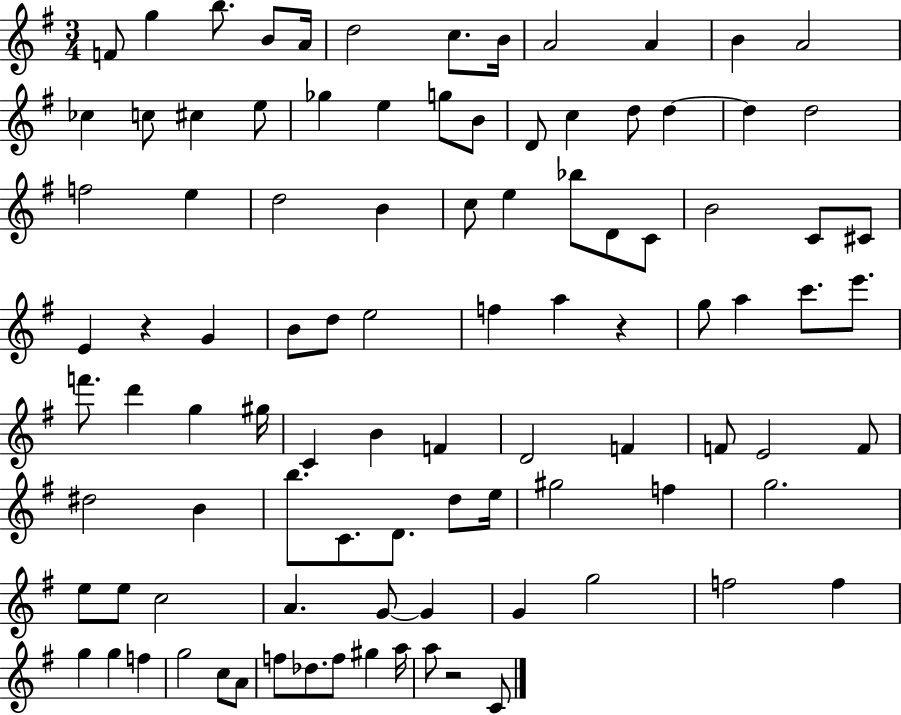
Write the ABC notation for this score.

X:1
T:
M:3/4
L:1/8
K:G
=F g2 b3/2 B A/2 | d4 c3/2 B/2 | A4 A2 | B2 A4 |
_c2 =c ^c2 e | _g2 e2 =g B | D c2 d d2- | d2 d4 |
=f4 e2 | d4 B2 | c e2 _b D C | B4 C ^C |
E2 z2 G2 | B d e4 | =f2 a2 z2 | g a2 c'3/2 e'3/2 |
=f'3/2 d'2 g2 ^g/2 | C2 B2 =F2 | D4 =F2 | =F E4 =F |
^d4 B2 | b3/2 C3/2 D3/2 d e/2 | ^g4 =f2 | g6 |
e e c4 | A3 G- G2 | G2 g4 | =f4 =f2 |
g2 g2 =f2 | g4 c A | =f _d3/2 =f ^g2 a/2 | a z4 C |]